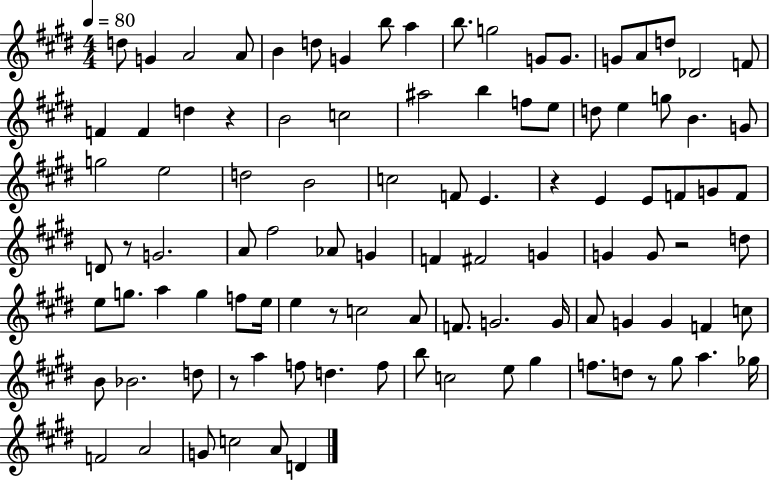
{
  \clef treble
  \numericTimeSignature
  \time 4/4
  \key e \major
  \tempo 4 = 80
  d''8 g'4 a'2 a'8 | b'4 d''8 g'4 b''8 a''4 | b''8. g''2 g'8 g'8. | g'8 a'8 d''8 des'2 f'8 | \break f'4 f'4 d''4 r4 | b'2 c''2 | ais''2 b''4 f''8 e''8 | d''8 e''4 g''8 b'4. g'8 | \break g''2 e''2 | d''2 b'2 | c''2 f'8 e'4. | r4 e'4 e'8 f'8 g'8 f'8 | \break d'8 r8 g'2. | a'8 fis''2 aes'8 g'4 | f'4 fis'2 g'4 | g'4 g'8 r2 d''8 | \break e''8 g''8. a''4 g''4 f''8 e''16 | e''4 r8 c''2 a'8 | f'8. g'2. g'16 | a'8 g'4 g'4 f'4 c''8 | \break b'8 bes'2. d''8 | r8 a''4 f''8 d''4. f''8 | b''8 c''2 e''8 gis''4 | f''8. d''8 r8 gis''8 a''4. ges''16 | \break f'2 a'2 | g'8 c''2 a'8 d'4 | \bar "|."
}